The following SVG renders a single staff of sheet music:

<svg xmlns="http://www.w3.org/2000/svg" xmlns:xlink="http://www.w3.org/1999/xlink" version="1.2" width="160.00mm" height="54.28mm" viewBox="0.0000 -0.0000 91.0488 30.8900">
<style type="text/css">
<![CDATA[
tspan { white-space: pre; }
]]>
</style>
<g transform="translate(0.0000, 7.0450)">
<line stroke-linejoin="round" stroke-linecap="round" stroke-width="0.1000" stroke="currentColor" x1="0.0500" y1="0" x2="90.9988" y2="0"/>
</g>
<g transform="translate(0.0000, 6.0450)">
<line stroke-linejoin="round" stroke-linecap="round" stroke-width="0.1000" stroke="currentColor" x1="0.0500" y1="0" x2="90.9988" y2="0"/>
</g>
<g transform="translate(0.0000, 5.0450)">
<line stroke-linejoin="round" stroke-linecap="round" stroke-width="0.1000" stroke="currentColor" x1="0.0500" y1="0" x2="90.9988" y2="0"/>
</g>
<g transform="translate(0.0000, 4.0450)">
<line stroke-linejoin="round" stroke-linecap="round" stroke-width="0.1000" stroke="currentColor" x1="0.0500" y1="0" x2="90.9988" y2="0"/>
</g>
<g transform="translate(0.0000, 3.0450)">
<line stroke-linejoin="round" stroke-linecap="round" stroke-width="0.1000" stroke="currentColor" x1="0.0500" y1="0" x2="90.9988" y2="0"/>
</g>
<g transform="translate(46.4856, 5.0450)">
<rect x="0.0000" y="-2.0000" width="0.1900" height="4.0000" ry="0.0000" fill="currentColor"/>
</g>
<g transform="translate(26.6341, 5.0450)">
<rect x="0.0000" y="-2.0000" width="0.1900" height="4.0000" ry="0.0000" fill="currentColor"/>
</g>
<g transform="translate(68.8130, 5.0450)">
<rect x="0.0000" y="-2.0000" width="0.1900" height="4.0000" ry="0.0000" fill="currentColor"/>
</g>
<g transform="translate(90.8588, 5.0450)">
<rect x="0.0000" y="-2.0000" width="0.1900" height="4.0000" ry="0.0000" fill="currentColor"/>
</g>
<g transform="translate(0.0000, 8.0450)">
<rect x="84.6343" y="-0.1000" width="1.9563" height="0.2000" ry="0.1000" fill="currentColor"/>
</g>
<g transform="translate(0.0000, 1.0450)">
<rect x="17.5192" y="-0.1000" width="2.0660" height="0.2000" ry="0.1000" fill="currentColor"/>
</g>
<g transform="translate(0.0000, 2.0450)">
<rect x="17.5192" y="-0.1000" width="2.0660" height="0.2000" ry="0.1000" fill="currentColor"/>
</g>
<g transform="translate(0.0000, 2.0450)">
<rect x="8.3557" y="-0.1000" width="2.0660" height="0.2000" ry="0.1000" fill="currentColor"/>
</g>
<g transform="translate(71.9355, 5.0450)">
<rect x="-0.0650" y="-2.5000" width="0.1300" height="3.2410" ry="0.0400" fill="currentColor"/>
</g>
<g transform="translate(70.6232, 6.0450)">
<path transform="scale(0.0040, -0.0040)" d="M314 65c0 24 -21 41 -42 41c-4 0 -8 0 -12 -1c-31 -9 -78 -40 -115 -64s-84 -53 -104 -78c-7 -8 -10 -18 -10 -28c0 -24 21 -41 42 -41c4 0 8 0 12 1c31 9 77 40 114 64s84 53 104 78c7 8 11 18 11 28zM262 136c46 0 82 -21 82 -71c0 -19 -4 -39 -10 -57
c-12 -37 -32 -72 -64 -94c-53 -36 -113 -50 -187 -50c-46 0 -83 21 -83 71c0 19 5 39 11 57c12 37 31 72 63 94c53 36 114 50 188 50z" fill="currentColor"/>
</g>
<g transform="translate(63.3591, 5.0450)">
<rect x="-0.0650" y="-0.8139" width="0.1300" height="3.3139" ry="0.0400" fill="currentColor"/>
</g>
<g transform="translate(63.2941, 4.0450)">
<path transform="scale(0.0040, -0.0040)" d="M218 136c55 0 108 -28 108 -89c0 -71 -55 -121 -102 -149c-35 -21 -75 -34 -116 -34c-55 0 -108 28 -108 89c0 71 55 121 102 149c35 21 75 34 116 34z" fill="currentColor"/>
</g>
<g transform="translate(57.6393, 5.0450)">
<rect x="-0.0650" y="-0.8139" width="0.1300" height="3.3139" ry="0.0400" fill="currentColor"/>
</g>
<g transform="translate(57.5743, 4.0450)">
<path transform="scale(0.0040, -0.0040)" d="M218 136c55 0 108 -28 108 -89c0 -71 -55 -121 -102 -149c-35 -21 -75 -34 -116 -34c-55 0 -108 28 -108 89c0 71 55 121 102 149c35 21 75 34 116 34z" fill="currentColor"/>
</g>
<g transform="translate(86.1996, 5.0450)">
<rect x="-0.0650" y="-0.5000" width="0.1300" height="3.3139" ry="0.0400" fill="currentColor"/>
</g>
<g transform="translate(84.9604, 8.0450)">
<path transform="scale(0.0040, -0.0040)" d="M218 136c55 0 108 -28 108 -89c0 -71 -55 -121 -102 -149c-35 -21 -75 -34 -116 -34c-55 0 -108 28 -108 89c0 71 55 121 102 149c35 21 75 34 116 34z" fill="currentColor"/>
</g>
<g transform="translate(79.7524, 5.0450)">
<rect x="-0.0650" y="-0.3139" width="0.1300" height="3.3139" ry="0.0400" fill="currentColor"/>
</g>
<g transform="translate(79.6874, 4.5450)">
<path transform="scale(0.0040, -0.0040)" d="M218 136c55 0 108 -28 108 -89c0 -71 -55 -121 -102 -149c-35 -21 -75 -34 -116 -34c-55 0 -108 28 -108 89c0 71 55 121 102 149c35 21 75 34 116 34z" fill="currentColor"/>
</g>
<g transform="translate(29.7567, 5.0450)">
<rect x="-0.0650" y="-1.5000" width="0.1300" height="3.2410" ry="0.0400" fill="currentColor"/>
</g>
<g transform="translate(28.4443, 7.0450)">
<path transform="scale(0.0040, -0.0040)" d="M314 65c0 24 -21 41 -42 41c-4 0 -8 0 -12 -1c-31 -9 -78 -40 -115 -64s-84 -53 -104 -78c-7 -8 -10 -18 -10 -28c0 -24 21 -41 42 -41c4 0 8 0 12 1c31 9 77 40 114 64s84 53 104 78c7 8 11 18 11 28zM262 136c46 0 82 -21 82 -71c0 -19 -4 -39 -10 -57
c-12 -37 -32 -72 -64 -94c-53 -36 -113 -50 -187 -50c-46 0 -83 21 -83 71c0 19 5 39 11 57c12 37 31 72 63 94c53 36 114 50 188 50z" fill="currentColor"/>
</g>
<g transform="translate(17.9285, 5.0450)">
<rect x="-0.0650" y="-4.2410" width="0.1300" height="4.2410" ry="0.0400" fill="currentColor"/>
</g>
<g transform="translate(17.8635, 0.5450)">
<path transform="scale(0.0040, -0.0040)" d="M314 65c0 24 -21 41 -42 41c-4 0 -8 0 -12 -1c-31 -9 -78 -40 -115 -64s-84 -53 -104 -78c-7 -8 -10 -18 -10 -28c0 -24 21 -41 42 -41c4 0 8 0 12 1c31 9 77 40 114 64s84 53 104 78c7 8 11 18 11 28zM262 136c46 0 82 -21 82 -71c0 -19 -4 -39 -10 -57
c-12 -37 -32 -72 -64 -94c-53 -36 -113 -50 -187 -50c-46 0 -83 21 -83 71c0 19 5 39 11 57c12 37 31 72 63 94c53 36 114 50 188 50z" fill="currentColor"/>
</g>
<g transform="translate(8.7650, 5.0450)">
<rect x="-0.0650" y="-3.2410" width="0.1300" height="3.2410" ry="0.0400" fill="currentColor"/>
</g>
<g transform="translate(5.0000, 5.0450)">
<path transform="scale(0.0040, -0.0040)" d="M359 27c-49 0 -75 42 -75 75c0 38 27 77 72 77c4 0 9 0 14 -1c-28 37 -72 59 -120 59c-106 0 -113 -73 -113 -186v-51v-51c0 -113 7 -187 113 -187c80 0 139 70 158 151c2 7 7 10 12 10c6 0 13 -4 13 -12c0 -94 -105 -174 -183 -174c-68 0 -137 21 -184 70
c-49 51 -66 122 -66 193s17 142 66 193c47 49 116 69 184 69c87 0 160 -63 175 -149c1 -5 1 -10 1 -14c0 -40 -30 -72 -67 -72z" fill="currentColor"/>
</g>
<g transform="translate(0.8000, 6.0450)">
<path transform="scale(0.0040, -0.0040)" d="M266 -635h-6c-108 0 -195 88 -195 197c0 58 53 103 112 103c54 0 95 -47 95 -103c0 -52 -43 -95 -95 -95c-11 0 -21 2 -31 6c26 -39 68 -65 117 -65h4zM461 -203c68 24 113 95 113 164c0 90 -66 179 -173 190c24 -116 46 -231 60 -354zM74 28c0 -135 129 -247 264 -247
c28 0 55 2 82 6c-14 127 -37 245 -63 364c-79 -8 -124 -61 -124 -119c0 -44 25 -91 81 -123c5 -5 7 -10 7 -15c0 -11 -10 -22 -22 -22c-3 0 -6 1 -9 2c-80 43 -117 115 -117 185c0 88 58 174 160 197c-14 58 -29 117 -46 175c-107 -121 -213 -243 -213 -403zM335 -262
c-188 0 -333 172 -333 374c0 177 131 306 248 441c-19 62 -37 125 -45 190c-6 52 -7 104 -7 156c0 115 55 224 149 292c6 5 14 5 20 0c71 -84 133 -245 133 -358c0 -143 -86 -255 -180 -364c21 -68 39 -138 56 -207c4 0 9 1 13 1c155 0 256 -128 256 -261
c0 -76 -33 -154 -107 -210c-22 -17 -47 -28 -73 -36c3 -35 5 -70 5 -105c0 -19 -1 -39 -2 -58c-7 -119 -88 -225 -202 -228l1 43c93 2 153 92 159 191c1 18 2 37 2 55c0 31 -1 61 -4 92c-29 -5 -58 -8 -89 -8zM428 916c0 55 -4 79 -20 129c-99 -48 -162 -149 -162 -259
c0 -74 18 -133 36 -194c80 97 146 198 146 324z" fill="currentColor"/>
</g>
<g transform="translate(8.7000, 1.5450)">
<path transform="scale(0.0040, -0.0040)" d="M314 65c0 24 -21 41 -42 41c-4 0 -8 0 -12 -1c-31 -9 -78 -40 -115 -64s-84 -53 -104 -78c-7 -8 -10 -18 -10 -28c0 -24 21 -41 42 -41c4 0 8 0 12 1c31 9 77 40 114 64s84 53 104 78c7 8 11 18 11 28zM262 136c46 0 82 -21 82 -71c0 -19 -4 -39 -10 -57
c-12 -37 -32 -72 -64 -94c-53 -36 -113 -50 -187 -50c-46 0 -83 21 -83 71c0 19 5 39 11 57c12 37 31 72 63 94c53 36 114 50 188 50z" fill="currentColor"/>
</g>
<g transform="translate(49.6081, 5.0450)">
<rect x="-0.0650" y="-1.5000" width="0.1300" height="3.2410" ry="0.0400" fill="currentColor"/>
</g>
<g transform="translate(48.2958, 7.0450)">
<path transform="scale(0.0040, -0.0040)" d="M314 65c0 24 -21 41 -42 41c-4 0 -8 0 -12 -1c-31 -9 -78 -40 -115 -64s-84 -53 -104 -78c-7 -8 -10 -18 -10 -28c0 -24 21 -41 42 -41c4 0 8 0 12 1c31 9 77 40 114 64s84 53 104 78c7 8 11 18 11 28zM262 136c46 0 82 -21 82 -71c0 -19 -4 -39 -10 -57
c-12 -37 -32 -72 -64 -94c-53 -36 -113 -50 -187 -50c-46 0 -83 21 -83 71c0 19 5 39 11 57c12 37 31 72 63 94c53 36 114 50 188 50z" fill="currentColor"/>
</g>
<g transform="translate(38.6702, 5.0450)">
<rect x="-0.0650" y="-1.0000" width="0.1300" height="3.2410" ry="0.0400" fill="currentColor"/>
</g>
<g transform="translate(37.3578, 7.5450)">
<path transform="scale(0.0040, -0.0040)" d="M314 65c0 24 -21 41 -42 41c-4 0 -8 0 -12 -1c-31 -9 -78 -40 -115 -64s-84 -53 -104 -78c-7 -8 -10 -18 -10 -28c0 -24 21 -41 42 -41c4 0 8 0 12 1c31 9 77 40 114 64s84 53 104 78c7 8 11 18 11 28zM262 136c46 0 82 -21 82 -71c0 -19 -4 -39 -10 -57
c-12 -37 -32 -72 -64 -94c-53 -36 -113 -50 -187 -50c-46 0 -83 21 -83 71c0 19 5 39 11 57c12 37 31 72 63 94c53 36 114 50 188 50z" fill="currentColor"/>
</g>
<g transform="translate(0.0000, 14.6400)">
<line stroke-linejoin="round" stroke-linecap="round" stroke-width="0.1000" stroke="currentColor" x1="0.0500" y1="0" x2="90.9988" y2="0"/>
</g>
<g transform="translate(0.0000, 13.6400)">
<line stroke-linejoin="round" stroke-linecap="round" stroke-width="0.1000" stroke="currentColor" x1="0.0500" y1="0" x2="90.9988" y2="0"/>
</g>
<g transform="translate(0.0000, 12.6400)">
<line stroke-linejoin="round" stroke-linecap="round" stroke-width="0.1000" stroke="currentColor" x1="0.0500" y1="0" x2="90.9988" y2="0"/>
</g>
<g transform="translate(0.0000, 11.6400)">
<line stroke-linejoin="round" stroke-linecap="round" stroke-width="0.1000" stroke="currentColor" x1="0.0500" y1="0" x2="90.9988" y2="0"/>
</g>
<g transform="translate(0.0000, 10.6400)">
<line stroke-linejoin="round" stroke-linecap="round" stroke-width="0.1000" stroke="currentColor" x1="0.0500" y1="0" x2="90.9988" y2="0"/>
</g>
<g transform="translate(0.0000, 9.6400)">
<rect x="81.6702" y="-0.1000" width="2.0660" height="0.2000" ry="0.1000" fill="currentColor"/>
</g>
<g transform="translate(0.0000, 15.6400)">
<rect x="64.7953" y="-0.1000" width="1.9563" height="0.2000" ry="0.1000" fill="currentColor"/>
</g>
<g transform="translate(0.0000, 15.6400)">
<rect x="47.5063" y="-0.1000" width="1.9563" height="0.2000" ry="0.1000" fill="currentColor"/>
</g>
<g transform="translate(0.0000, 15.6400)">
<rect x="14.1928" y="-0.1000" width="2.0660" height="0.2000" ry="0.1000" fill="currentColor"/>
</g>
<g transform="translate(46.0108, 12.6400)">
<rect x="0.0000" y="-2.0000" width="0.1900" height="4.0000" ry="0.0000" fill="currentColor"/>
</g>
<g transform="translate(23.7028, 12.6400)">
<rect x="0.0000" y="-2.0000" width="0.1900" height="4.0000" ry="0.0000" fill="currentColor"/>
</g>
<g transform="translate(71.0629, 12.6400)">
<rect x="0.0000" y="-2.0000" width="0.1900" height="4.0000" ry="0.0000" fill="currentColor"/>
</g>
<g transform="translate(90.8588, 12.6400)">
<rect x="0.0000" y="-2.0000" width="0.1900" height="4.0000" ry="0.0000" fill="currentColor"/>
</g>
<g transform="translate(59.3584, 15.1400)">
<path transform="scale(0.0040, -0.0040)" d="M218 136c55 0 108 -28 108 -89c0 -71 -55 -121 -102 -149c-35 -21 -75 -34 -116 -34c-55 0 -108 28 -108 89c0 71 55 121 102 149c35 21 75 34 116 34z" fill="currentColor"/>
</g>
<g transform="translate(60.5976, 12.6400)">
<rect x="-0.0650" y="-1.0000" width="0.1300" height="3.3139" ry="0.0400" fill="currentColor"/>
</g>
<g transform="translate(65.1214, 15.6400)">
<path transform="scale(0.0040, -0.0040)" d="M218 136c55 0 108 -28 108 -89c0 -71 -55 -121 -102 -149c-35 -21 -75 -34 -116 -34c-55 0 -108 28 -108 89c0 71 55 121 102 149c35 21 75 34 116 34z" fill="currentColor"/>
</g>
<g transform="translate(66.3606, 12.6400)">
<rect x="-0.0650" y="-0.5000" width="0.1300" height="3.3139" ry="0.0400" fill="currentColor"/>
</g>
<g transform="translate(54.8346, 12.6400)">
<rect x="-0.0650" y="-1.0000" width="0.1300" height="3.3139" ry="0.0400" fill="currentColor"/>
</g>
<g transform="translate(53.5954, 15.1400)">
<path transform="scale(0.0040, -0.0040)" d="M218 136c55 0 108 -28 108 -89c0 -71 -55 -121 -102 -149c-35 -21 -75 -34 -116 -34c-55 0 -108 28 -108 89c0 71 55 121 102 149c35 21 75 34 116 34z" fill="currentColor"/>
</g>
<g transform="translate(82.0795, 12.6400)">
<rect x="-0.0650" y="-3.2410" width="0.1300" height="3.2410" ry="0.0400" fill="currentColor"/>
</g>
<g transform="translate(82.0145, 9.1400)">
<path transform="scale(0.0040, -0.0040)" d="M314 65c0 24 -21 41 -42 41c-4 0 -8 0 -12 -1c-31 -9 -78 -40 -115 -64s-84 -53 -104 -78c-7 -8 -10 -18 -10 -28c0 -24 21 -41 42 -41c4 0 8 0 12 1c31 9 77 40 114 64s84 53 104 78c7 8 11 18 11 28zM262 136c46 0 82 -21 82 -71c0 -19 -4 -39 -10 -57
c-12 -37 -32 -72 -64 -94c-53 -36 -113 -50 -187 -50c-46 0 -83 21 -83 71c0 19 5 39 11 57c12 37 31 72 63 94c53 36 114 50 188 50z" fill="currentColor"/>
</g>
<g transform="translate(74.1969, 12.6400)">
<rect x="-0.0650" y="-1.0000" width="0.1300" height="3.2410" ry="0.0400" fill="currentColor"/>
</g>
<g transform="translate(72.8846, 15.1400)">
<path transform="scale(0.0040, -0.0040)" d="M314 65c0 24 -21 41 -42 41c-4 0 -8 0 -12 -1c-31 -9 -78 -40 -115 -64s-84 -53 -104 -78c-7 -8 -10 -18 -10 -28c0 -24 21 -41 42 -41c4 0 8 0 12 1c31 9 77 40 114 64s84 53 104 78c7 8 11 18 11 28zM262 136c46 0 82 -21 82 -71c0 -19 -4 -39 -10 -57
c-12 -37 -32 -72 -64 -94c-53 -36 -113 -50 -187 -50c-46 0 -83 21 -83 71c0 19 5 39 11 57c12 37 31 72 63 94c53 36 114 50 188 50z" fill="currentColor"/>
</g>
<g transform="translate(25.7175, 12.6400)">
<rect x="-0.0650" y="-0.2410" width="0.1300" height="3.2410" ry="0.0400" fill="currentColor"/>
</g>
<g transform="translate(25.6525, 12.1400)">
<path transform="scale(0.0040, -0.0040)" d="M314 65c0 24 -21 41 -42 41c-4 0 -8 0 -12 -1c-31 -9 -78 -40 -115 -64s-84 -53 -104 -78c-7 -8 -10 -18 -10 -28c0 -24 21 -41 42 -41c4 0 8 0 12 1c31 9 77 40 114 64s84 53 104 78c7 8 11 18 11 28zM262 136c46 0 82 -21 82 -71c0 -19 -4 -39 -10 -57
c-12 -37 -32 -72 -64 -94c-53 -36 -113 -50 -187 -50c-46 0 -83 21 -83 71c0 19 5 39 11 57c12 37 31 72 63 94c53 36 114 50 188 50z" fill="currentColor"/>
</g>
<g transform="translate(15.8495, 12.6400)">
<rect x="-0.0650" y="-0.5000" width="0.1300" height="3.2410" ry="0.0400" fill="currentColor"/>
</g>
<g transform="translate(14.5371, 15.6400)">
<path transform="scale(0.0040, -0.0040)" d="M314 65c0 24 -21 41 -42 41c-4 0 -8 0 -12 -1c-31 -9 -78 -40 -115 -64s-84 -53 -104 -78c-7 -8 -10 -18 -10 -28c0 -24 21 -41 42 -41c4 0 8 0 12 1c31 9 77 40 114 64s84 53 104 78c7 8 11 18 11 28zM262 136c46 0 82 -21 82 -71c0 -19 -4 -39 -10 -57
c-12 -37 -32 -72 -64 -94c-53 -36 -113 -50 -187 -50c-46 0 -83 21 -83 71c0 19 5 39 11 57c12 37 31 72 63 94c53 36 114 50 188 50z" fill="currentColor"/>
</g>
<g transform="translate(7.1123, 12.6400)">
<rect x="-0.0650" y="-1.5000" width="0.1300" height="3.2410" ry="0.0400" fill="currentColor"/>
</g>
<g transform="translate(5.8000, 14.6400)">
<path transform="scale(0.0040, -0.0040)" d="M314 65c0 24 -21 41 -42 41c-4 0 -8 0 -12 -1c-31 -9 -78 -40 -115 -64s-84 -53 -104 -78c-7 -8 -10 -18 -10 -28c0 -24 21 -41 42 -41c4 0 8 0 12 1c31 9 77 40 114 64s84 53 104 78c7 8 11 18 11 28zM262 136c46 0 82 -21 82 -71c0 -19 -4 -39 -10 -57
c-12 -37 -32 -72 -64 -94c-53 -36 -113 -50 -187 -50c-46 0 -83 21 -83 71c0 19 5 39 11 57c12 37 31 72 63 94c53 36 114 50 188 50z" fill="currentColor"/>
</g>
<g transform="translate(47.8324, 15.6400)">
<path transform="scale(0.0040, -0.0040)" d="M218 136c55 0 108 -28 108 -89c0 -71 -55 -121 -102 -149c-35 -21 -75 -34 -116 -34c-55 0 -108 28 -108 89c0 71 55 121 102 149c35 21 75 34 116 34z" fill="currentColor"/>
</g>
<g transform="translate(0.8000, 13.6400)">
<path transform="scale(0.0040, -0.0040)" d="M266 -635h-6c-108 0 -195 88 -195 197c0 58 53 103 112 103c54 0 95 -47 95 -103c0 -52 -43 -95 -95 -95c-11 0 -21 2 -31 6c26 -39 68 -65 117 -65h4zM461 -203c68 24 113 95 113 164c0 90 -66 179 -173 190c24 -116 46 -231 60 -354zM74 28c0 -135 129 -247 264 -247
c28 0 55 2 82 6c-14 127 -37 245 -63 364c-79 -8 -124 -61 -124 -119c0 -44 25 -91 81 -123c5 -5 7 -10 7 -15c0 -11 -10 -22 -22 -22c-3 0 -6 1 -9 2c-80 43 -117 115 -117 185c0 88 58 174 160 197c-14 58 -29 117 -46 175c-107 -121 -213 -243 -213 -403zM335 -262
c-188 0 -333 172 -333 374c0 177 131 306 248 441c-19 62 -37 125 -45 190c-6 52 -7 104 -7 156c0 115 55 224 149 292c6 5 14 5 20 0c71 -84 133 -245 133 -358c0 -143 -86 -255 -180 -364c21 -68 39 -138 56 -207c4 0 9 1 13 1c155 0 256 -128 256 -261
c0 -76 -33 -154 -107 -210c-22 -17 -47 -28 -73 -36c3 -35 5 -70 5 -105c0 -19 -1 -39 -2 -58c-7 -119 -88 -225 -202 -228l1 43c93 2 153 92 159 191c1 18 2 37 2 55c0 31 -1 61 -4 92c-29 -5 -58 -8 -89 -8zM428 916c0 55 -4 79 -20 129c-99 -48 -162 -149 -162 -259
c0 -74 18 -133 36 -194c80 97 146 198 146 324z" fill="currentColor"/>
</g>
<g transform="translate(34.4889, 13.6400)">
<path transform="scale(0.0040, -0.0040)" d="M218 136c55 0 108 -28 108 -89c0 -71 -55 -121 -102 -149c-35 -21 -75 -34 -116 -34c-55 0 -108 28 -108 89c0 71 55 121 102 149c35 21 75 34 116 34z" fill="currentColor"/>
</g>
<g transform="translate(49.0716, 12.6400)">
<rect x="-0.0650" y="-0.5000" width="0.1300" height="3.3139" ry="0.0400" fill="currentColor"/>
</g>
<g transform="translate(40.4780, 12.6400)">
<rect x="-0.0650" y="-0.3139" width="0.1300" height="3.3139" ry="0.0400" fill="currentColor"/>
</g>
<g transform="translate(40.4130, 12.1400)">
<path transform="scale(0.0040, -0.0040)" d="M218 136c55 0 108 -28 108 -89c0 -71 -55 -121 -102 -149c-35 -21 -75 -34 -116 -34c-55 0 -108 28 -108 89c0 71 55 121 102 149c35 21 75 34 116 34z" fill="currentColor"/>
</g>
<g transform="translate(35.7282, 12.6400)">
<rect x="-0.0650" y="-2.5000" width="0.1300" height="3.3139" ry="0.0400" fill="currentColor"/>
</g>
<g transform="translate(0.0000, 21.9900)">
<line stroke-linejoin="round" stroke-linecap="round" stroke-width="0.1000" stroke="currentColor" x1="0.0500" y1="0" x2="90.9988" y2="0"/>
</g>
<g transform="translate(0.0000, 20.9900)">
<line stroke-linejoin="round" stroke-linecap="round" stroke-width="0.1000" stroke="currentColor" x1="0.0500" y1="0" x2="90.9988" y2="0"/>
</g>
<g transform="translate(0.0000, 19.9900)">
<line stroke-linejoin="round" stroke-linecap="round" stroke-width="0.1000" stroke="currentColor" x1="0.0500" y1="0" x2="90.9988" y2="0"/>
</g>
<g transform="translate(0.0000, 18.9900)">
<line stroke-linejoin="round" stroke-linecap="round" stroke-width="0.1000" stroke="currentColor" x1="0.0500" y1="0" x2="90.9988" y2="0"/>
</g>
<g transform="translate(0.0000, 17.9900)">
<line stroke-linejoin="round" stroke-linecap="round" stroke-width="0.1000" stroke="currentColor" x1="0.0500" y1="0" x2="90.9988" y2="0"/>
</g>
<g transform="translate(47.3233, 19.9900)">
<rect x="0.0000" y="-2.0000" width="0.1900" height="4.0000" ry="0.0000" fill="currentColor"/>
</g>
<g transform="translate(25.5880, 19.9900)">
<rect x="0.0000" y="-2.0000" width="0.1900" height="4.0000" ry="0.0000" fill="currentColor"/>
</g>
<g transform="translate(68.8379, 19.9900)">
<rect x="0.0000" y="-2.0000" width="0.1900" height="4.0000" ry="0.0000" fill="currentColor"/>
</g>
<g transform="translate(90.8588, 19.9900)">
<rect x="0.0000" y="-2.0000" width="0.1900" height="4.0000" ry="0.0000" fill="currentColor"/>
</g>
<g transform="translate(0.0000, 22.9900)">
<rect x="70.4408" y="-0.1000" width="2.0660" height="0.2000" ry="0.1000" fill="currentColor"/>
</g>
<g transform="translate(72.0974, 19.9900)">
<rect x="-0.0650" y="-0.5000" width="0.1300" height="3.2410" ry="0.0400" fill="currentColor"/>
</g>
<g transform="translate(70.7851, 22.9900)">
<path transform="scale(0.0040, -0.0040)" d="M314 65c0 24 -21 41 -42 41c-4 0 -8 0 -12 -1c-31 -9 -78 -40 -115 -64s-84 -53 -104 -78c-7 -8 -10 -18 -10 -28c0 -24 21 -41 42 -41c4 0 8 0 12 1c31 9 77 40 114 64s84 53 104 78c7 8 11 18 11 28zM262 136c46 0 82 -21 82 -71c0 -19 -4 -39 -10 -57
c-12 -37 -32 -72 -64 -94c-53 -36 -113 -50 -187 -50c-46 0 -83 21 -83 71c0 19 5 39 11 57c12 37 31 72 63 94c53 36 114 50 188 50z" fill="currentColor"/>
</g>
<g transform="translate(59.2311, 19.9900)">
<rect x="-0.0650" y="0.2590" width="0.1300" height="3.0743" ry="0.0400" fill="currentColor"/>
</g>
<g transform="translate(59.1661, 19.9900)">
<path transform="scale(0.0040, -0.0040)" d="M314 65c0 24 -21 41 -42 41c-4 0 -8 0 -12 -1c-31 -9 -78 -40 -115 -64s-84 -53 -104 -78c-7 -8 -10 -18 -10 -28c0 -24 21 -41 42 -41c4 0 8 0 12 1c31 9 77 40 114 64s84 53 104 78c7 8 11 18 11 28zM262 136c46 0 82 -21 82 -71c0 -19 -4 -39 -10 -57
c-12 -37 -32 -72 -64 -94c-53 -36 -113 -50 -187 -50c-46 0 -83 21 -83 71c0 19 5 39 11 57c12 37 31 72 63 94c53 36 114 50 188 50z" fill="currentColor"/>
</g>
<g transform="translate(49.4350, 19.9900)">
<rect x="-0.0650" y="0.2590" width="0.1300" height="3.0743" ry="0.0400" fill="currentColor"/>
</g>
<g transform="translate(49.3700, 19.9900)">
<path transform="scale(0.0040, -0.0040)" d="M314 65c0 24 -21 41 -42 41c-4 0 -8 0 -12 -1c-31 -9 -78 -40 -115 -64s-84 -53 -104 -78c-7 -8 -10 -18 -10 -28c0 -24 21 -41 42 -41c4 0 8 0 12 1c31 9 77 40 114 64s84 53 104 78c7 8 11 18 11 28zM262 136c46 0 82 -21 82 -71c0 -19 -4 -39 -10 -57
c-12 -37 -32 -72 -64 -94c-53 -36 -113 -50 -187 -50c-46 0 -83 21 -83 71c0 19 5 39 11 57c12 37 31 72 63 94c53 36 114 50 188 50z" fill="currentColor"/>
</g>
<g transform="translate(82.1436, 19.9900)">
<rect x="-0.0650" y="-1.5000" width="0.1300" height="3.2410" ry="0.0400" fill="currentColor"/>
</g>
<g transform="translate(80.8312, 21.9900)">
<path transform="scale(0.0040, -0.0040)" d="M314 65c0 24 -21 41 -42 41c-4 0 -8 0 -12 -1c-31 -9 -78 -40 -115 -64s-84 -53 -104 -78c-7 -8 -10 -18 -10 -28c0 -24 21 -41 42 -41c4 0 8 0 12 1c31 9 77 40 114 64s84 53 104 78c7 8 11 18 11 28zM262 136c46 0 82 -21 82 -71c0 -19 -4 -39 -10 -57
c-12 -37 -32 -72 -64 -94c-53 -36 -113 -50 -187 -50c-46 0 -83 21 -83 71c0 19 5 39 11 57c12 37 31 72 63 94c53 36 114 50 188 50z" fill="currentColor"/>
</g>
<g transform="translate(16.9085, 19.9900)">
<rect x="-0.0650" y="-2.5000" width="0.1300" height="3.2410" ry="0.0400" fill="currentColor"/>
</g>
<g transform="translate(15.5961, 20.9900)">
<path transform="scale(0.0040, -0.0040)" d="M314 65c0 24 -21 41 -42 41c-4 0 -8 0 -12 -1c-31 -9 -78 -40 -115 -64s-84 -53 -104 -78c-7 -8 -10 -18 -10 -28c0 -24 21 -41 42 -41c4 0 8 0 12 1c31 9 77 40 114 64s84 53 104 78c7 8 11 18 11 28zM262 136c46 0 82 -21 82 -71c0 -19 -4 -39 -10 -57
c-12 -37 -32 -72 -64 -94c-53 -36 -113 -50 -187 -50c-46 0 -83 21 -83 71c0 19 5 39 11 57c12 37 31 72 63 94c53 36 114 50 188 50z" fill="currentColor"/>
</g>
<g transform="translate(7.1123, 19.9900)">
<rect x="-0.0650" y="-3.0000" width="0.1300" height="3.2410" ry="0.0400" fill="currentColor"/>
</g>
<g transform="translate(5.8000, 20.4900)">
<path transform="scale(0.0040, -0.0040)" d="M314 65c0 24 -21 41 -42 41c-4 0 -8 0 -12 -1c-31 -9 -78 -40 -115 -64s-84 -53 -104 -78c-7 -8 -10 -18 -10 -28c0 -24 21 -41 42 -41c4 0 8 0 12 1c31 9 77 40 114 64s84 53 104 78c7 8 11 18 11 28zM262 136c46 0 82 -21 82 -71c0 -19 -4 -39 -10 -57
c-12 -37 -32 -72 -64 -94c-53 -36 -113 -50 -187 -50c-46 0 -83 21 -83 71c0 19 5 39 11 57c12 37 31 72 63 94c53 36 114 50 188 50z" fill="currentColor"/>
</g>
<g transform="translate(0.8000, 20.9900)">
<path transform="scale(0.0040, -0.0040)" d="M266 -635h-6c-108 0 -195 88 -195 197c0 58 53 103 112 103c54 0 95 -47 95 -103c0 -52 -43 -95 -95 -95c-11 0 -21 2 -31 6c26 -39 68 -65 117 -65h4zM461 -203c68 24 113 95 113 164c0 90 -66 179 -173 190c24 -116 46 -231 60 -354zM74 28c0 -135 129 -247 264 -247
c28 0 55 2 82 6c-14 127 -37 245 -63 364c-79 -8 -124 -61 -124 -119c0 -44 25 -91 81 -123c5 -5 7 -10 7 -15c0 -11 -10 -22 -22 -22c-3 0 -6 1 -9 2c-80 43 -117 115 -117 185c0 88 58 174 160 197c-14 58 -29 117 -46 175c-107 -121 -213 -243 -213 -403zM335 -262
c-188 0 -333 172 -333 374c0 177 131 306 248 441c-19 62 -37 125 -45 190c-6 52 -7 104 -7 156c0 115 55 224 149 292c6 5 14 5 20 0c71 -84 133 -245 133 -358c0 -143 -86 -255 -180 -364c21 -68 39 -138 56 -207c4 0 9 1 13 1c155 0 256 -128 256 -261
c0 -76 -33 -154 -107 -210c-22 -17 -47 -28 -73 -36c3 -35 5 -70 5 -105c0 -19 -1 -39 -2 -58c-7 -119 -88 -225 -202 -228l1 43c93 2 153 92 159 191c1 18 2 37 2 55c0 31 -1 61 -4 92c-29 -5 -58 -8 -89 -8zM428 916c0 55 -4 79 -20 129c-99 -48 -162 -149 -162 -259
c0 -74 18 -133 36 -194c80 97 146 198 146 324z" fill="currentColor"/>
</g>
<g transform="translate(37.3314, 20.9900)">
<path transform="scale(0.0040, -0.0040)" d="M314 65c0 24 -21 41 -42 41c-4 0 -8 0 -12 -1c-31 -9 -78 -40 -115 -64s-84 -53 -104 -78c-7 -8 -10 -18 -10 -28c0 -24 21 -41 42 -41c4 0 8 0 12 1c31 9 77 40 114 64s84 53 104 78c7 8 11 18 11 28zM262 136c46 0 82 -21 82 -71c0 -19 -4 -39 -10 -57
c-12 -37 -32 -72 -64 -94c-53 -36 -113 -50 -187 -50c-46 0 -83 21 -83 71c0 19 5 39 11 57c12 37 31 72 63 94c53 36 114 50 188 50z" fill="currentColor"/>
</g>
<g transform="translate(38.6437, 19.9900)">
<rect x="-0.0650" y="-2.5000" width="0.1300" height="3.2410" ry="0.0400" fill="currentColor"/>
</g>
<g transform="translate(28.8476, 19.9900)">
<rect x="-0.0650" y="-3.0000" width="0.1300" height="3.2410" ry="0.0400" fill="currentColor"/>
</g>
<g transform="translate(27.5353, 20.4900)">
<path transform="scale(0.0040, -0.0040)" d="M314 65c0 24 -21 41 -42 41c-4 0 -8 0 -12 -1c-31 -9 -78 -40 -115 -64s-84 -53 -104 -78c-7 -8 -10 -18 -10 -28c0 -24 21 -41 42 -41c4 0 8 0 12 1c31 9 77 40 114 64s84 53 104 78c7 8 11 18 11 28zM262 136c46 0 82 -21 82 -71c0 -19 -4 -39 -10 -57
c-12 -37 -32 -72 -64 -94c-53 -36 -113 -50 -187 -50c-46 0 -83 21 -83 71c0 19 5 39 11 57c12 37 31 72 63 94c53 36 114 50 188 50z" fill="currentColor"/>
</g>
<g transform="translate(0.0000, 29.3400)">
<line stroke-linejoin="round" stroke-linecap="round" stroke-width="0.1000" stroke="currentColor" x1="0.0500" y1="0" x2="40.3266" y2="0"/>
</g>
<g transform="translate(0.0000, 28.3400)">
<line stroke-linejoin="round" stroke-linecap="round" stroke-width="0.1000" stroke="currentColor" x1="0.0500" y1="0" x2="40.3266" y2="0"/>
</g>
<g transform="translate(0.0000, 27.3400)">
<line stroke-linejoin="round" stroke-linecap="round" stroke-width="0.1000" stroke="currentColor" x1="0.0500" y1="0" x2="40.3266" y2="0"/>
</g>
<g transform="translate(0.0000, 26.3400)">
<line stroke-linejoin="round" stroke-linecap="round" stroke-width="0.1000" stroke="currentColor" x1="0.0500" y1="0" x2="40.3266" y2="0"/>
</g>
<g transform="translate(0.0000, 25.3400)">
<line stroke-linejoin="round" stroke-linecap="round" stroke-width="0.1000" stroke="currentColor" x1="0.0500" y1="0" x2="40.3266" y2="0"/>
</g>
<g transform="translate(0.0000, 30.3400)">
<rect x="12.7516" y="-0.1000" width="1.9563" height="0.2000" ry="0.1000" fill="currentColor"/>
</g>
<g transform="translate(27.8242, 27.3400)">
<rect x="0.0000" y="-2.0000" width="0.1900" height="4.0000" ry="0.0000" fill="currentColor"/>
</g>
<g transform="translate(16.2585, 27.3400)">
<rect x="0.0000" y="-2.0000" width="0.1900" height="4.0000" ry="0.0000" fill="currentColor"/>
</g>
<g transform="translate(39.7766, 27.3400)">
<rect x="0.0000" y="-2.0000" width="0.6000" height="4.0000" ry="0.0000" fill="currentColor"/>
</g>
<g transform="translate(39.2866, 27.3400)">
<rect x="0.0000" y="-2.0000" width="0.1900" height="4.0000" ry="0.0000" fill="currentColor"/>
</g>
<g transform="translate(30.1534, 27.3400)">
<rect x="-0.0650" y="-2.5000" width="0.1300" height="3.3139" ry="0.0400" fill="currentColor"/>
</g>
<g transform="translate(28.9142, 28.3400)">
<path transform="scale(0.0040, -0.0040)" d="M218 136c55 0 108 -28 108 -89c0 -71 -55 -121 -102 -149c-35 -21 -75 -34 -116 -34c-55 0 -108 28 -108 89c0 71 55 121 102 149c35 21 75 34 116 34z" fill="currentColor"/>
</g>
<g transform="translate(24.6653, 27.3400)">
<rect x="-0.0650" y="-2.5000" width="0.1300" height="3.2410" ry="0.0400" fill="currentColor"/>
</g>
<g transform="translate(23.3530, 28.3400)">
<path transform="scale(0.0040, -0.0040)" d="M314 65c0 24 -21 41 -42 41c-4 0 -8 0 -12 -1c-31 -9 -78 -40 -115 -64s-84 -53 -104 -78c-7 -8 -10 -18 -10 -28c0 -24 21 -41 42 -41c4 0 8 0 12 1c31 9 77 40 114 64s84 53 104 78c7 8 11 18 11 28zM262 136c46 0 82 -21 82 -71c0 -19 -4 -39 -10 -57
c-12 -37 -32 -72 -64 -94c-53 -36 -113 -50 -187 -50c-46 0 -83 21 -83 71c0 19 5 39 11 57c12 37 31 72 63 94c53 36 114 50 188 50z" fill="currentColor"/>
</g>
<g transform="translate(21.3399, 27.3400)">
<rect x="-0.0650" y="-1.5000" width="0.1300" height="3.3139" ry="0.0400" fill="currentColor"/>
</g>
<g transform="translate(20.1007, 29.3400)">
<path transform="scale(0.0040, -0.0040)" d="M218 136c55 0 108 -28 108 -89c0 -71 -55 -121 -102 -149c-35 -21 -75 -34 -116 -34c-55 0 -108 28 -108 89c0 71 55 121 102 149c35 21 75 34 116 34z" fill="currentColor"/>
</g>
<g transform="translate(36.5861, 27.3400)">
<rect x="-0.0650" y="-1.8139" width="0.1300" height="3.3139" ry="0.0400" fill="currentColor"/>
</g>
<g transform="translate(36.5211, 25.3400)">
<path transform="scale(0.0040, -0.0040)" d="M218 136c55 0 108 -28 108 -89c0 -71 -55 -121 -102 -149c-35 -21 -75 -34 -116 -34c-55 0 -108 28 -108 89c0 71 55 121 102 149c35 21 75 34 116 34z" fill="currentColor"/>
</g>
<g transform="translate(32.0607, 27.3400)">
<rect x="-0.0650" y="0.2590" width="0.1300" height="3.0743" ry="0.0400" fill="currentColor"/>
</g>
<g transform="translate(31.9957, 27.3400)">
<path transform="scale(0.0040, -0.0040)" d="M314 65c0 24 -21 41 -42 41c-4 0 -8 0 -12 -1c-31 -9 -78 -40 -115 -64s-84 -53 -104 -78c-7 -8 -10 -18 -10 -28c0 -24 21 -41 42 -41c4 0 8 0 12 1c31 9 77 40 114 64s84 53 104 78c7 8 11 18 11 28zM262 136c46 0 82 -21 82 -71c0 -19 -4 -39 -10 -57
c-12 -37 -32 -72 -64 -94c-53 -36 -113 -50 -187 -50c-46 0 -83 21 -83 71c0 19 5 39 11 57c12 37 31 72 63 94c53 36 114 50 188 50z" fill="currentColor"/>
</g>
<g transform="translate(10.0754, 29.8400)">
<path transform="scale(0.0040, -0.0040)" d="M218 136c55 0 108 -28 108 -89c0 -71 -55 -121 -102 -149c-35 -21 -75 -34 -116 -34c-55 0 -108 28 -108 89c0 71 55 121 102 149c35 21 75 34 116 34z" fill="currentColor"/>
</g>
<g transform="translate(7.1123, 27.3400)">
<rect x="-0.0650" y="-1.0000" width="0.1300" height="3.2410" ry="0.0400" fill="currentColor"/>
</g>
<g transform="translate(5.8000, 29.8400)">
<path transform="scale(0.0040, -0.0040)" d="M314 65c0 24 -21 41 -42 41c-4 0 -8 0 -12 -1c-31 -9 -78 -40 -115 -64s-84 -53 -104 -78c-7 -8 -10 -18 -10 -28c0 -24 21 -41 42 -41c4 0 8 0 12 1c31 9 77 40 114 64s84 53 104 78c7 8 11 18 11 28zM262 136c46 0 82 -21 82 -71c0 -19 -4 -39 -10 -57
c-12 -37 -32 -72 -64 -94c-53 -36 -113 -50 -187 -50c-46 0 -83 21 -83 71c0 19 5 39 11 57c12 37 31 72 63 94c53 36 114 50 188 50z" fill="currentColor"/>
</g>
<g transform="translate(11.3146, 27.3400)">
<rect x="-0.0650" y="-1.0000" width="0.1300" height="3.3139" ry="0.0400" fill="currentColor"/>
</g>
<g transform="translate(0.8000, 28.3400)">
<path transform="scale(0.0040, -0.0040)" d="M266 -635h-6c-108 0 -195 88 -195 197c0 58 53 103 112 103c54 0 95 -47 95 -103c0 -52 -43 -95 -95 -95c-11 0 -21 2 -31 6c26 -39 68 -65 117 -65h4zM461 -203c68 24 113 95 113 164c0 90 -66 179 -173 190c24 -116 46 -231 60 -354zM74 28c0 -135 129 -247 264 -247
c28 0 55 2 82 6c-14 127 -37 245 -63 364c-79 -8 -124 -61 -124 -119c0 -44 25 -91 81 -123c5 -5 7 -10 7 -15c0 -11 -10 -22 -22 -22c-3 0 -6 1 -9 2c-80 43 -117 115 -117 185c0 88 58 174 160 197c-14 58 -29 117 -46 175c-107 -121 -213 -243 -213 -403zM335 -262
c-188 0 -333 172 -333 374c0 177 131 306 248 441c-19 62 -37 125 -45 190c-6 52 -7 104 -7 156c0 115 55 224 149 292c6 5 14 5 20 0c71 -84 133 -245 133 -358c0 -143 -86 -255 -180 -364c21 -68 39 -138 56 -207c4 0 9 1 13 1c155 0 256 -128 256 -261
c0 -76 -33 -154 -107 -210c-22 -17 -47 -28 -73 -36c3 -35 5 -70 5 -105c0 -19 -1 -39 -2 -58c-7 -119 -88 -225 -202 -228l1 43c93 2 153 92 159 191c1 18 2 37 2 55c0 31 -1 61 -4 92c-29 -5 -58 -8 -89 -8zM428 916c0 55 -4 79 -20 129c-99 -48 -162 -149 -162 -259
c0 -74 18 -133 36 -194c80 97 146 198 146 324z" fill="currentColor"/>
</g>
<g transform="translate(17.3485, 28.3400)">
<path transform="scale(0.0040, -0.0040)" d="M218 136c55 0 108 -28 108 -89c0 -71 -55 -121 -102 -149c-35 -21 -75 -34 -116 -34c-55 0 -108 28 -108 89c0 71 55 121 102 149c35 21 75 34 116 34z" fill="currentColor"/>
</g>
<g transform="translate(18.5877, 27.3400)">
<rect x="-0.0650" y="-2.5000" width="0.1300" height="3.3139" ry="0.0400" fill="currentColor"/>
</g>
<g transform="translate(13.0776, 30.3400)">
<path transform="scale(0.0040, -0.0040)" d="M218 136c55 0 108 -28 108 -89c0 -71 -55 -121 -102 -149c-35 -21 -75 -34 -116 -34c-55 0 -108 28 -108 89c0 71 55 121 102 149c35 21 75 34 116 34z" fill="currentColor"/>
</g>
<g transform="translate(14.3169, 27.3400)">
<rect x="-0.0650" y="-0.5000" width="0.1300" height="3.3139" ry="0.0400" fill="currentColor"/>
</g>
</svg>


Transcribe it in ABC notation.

X:1
T:
M:C
L:1/8
K:C
b4 d'4 | E4 D4 | E4 d2 d2 | G4 c2 C2 |
E4 C4 | c4 G2 c2 | C2 D2 D2 C2 | D4 b4 |
A4 G4 | A4 G4 | B4 B4 | C4 E4 |
D4 D2 C2 | G2 E2 G4 | G2 B4 f2 |]